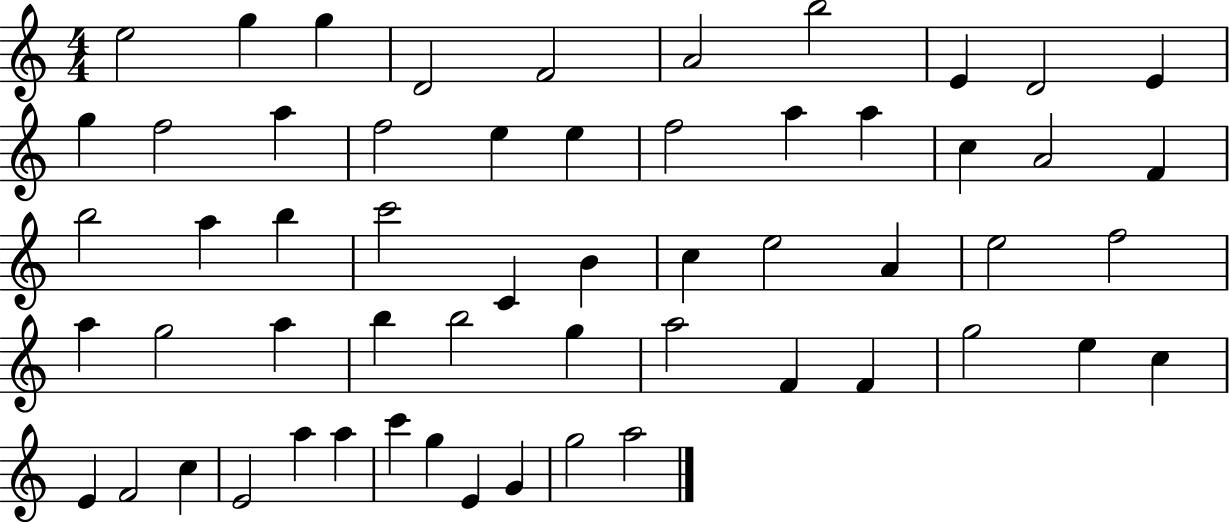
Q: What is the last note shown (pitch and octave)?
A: A5